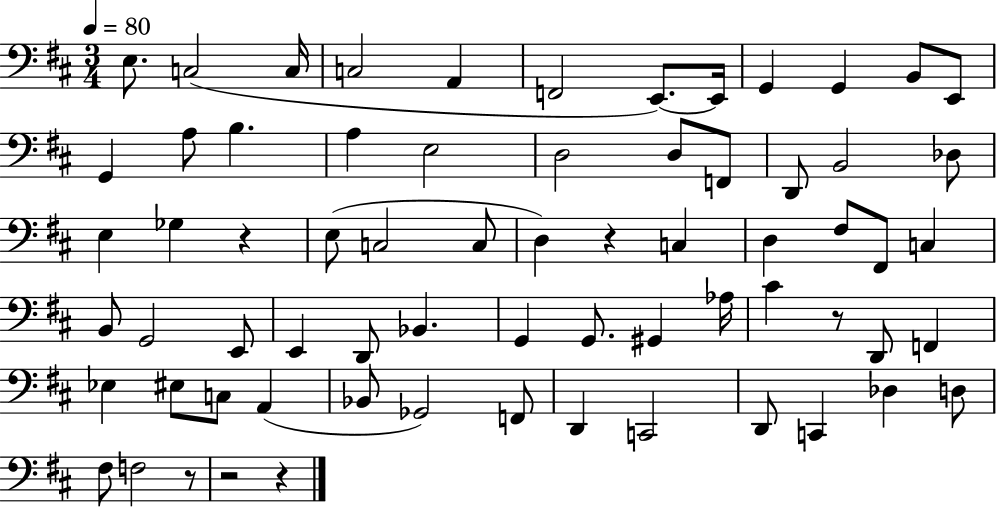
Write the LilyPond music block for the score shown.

{
  \clef bass
  \numericTimeSignature
  \time 3/4
  \key d \major
  \tempo 4 = 80
  e8. c2( c16 | c2 a,4 | f,2 e,8.~) e,16 | g,4 g,4 b,8 e,8 | \break g,4 a8 b4. | a4 e2 | d2 d8 f,8 | d,8 b,2 des8 | \break e4 ges4 r4 | e8( c2 c8 | d4) r4 c4 | d4 fis8 fis,8 c4 | \break b,8 g,2 e,8 | e,4 d,8 bes,4. | g,4 g,8. gis,4 aes16 | cis'4 r8 d,8 f,4 | \break ees4 eis8 c8 a,4( | bes,8 ges,2) f,8 | d,4 c,2 | d,8 c,4 des4 d8 | \break fis8 f2 r8 | r2 r4 | \bar "|."
}